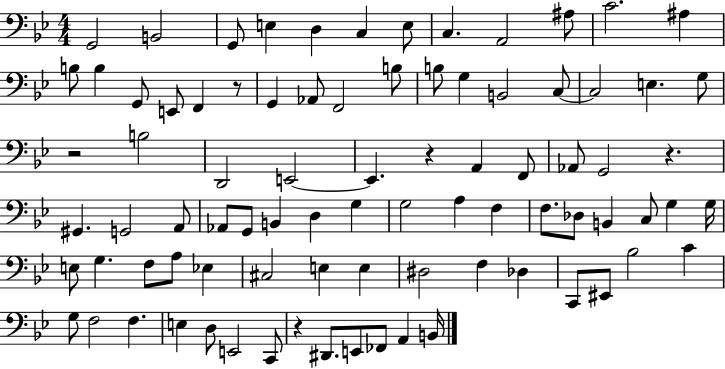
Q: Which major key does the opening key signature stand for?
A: Bb major